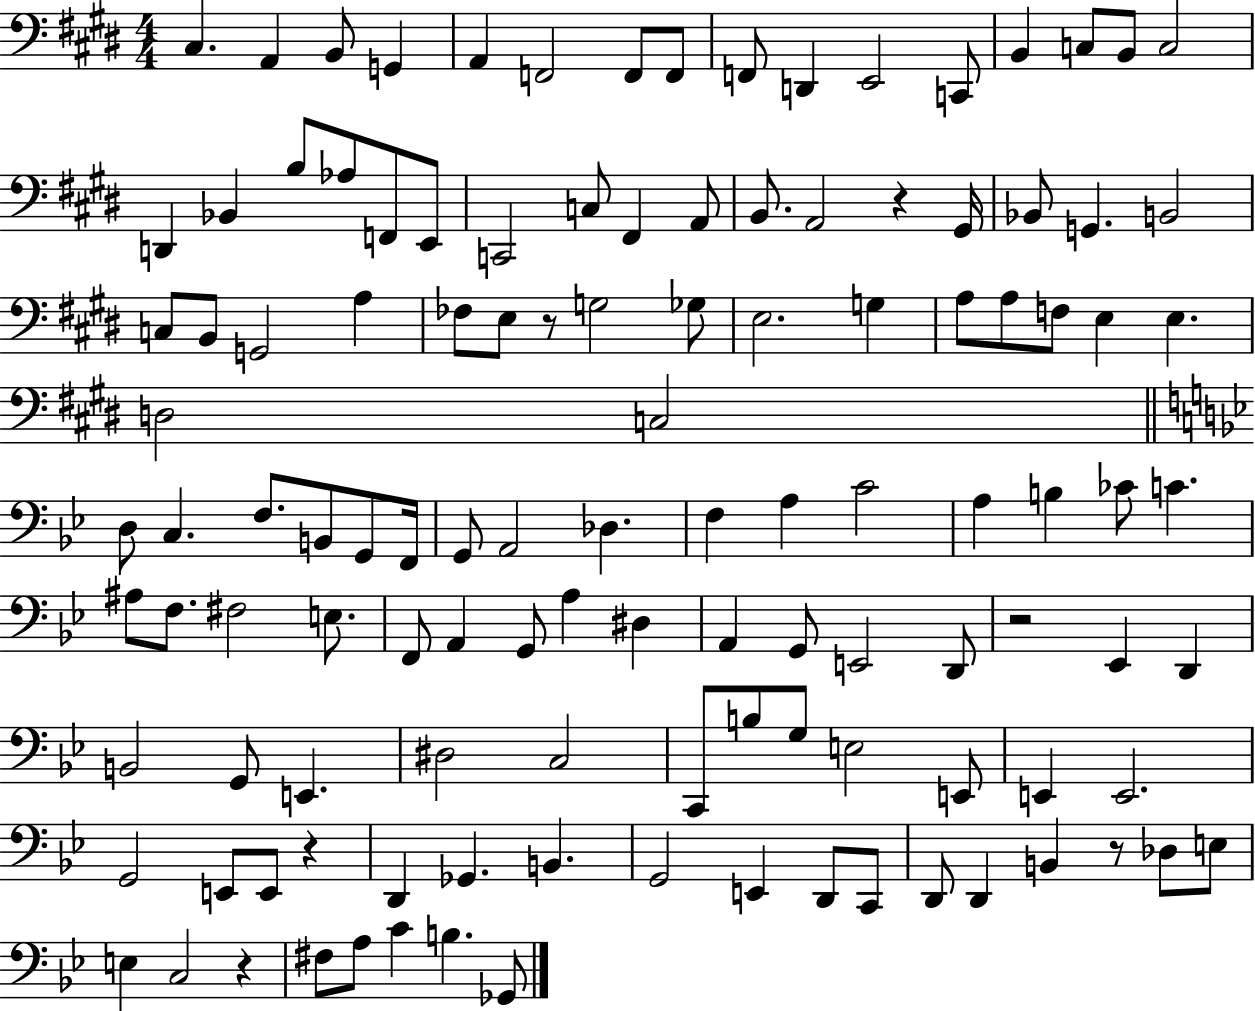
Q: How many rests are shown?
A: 6